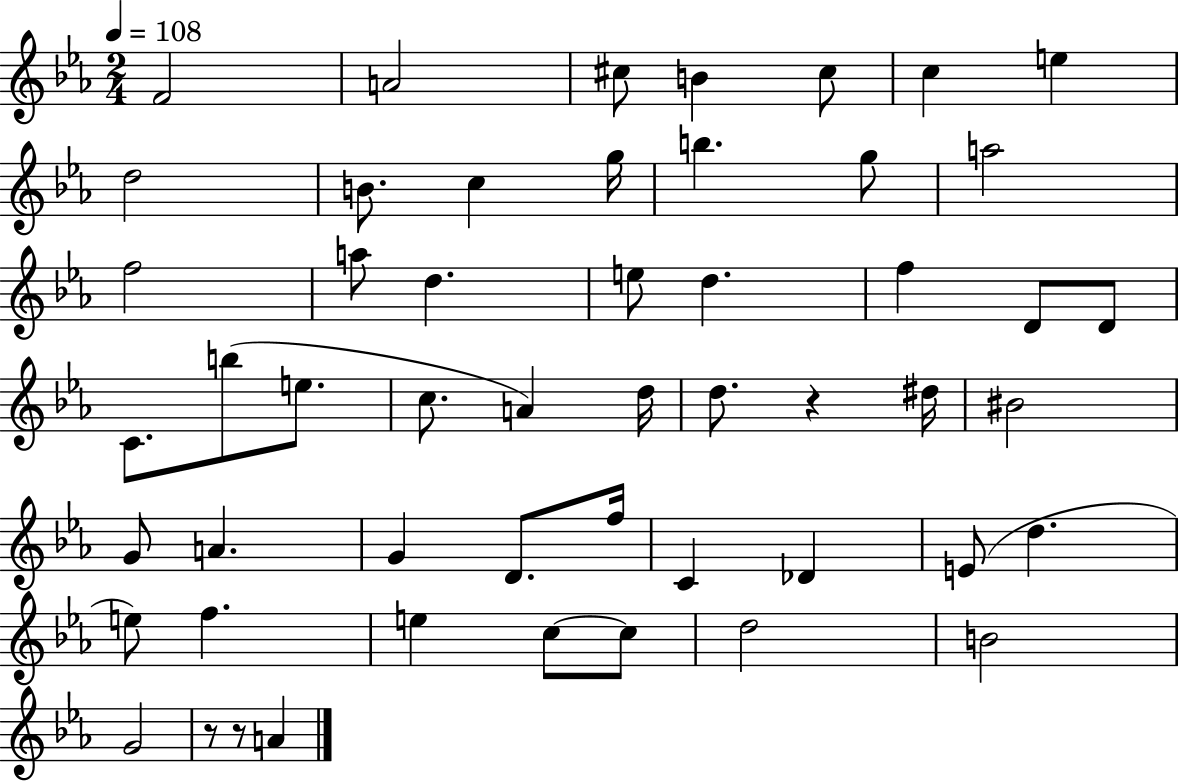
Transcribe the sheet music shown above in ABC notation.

X:1
T:
M:2/4
L:1/8
Q:1/4=108
K:Eb
F4 | =A4 | ^c =B2 ^c | c2 =e2 |
d4 | =B3/2 c2 g/2 | =b3 g | =a4 |
f4 | =a d3 | =e d3 | f2 D D |
C3/2 (=b =e3/2 | c3/2 =A2) d/2 | d3/2 z2 ^d/2 | ^B4 |
G =A3 | G2 D3/2 f/2 | C2 _D2 | (=E d3 |
=e) f3 | =e2 c- c | d4 | =B4 |
G4 | z z =A2 |]